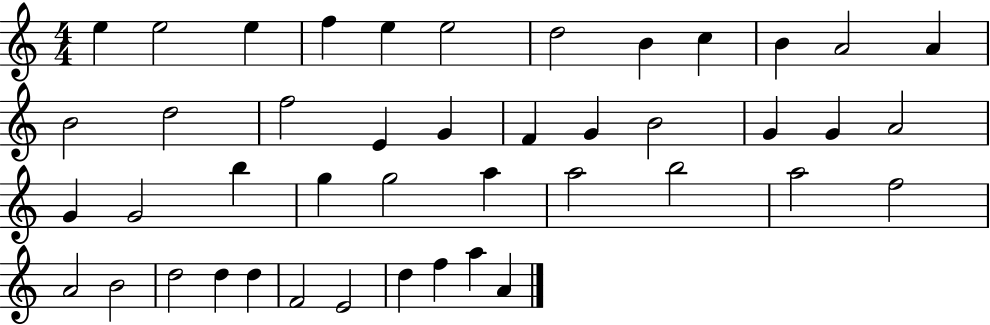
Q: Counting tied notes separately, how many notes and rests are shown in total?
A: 44